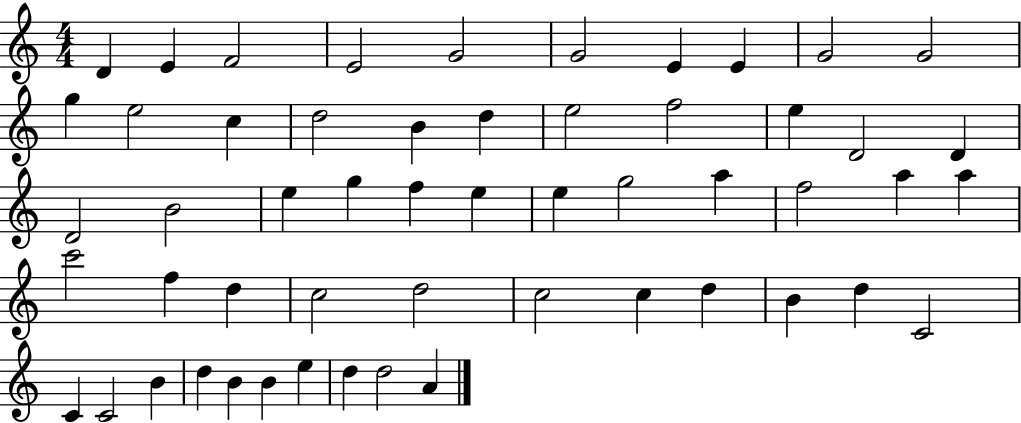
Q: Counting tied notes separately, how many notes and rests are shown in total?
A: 54